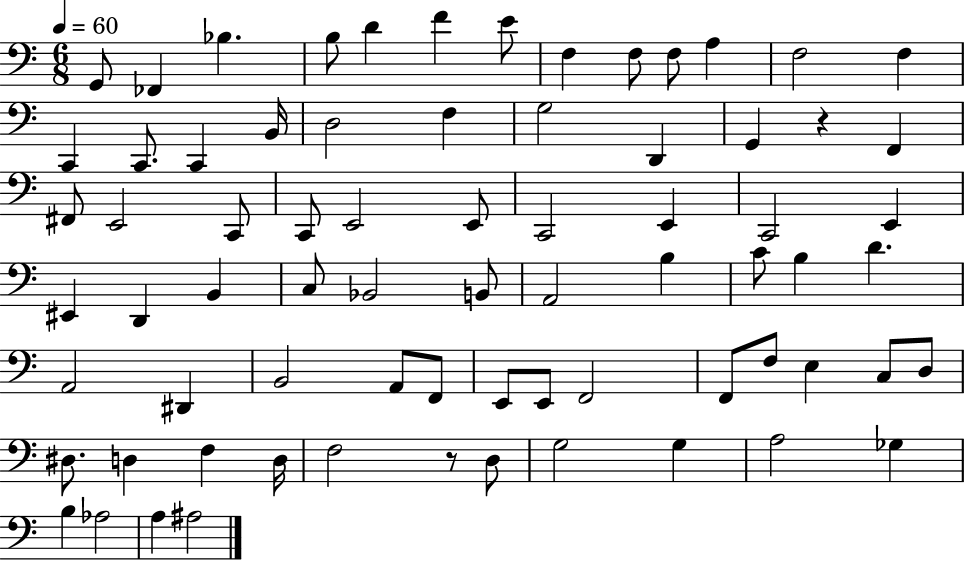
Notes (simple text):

G2/e Fb2/q Bb3/q. B3/e D4/q F4/q E4/e F3/q F3/e F3/e A3/q F3/h F3/q C2/q C2/e. C2/q B2/s D3/h F3/q G3/h D2/q G2/q R/q F2/q F#2/e E2/h C2/e C2/e E2/h E2/e C2/h E2/q C2/h E2/q E#2/q D2/q B2/q C3/e Bb2/h B2/e A2/h B3/q C4/e B3/q D4/q. A2/h D#2/q B2/h A2/e F2/e E2/e E2/e F2/h F2/e F3/e E3/q C3/e D3/e D#3/e. D3/q F3/q D3/s F3/h R/e D3/e G3/h G3/q A3/h Gb3/q B3/q Ab3/h A3/q A#3/h